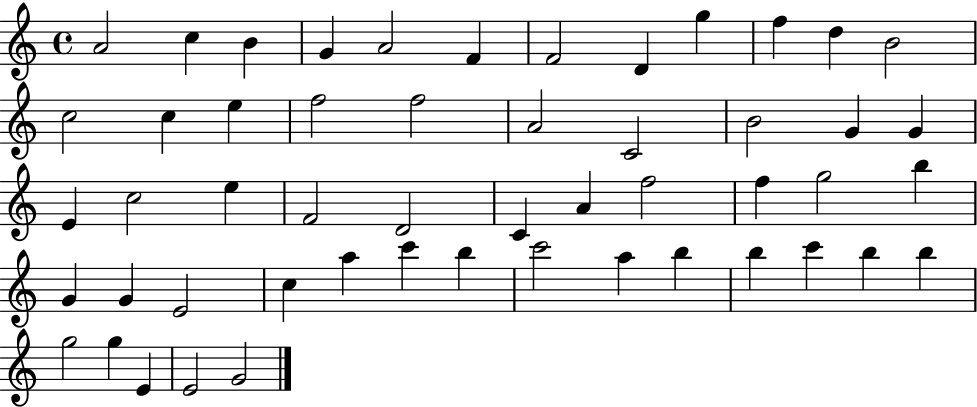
X:1
T:
M:C
L:1/8
K:C
A4 c2 B2 | G2 A4 F2 | F4 D2 g2 | f2 d2 B4 |
c4 c2 e2 | f4 f4 | A4 C4 | B4 G2 G2 |
E2 c4 e2 | F4 D4 | C2 A2 f4 | f2 g4 b2 |
G2 G2 E4 | c2 a2 c'2 b2 | c'4 a2 b2 | b2 c'2 b2 b2 |
g4 g2 E2 | E4 G4 |]